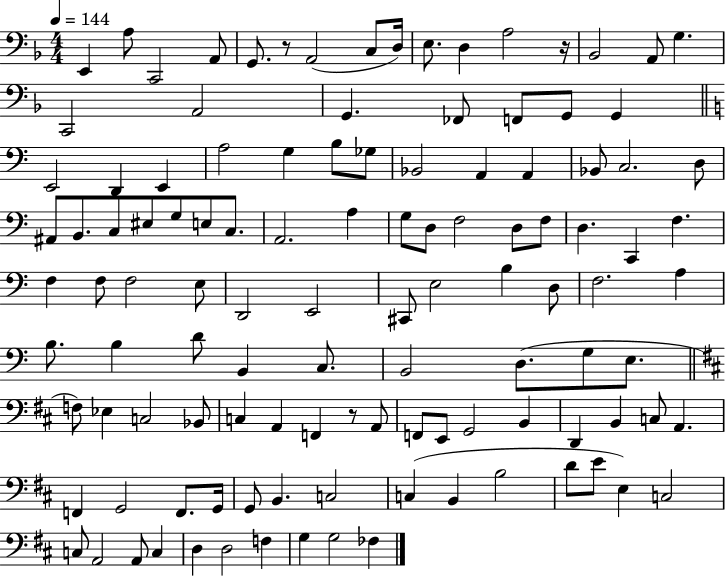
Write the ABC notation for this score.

X:1
T:
M:4/4
L:1/8
Q:1/4=144
K:F clef=bass
E,,2 A, C,,4 A,, | G,,3/2 z (A,,4 C, D,/2) | E,3/2 D,2 A,4 z/2 | B,,4 A,, G,3 |
C,,4 A,,4 | G,,3 _F,, =F,, G,, G,,2 ||
K:C clef=bass
E,,4 D,,2 E,,2 | A,4 G,2 B, _G, | _B,,4 A,,2 A,,2 | _B,, C,6 D, |
^A,, B,,3/2 C, ^E, G, =E, C,3/2 | A,,6 A,2 | G, D, F,4 D, F, | D,3 C,,2 F,3 |
F,2 F, F,4 E, | D,,4 E,,4 | ^C,, E,4 B,2 D, | F,6 A,2 |
B,3/2 B,2 D B,,2 C,3/2 | B,,4 (D,3/2 G, E,3/2 ||
K:D clef=bass
=F,) _E,2 =C,4 _B,, | =C,2 A,,2 =F,,2 z A,, | =F,, E,, G,,4 B,,2 | D,,2 B,,2 =C, A,,3 |
=F,,2 G,,4 =F,,3/2 G,,/2 | G,, B,,3 =C,4 | (=C,2 B,,2 B,4 | D E E,2) =C,4 |
=C, A,,4 A,, =C,2 | D,2 D,4 =F,2 | G,2 G,4 _F,2 |]